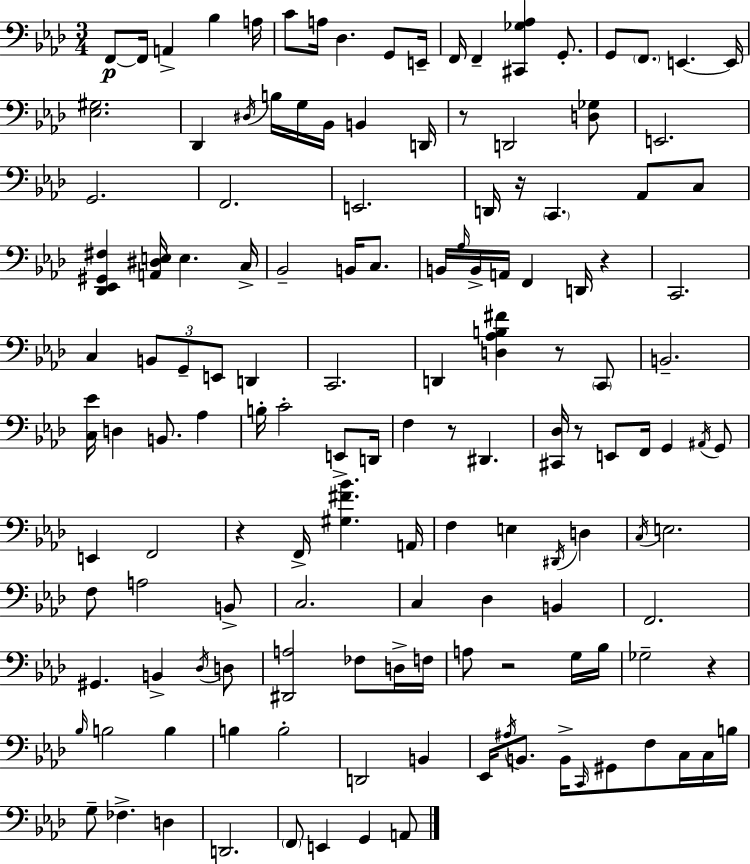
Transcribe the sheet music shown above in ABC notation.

X:1
T:
M:3/4
L:1/8
K:Fm clef=bass
!p!F,,- F,,/2 !accent!=A,,2 B,2 =A,/2 | C =A,/2 D,3 G,, !tenuto!=E,,/2 | F,,/2 !tenuto!F,,2 [^C,,_G,A,]2 .=G,,3/2 | G,, F,,3/2 =E,,3- =E,,/2 |
[E,^G,]6 | D,,2 {/^D,/2} =B,/2 G,/2 _B,,/2 =B,,2 =D,,/2 | z =D,,4 [=D,_G,] | =E,,6 |
G,,6 | F,,6 | =E,,6 | =D,,/2 z/2 C,,3 A,, C, |
[D,,E,,^G,,^F,]2 [=A,,^D,=E,]/2 =E,3 !accent!C,/2 | !tenuto!B,,4 =B,,/2 C,3/2 | =B,,/2 {A,/2} !accent!=B,,/2 =A,,/2 F,,2 =D,,/2 z2 | C,,6 |
C,2 (3=B,, !tenuto!G,, =E,, =D,,2 | C,,6 | =D,,2 [=D,A,=B,^F]2 z C,, | !tenuto!=B,,6 |
[C,E]/2 =D,2 =B,,3/2 A,2 | .=B,/2 .C4 !accent!=E,, =D,,/2 | F,2 z ^D,,3 | [^C,,D,]/2 z =E,, F,,/2 G,,2 {/^A,,/2} G,, |
=E,,2 F,,4 | z2 !accent!F,,/2 [^G,^FB]3 =A,,/2 | F,2 =E,2 {/^D,,/2} =D,2 | {/C,/2} =E,6 |
F, =A,4 !accent!=B,, | C,6 | C,2 D,2 =B,,2 | F,,6 |
^G,,3 !accent!=B,,2 {/D,/2} =D, | [^D,,=A,]4 _F, !accent!=D,/2 =F,/2 | =A, z4 G,/2 B,/2 | !tenuto!_G,4 z2 |
{B,/2} =B,4 =B,2 | =B,2 .=B,4 | =D,,4 =B,,2 | E,,/2 {/^A,/2} =B,,3/2 !accent!=B,,/2 {C,,/2} ^G,, F, C,/2 C,/2 =B,/2 |
!tenuto!G, !accent!_F,3 =D,2 | =D,,6 | F,, =E,,2 G,,2 =A,, |]